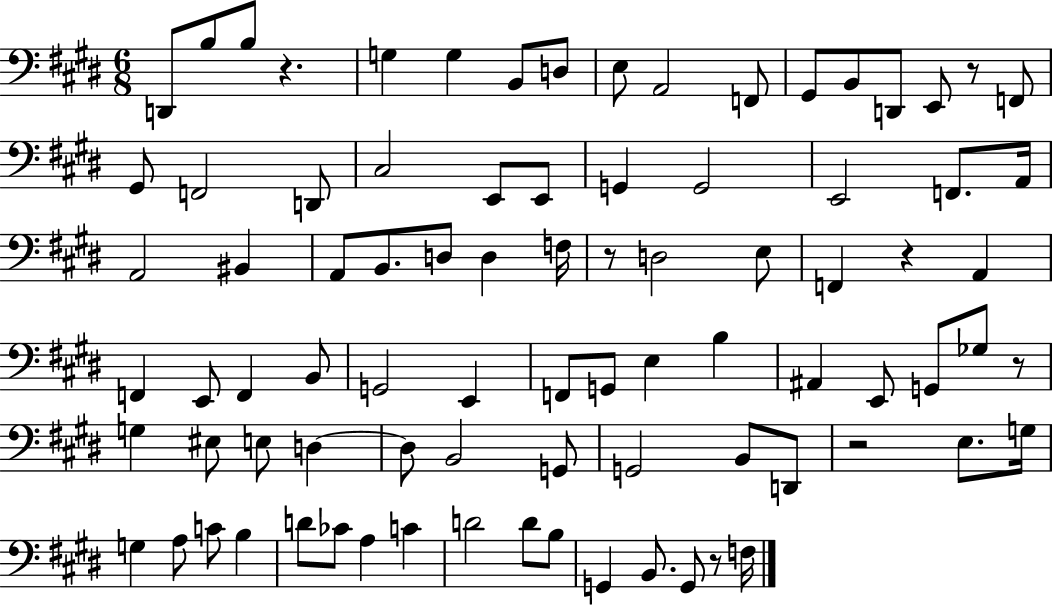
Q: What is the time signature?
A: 6/8